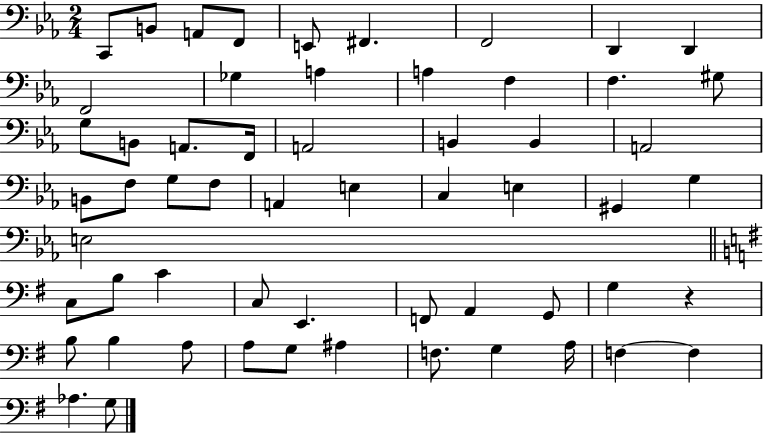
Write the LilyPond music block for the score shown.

{
  \clef bass
  \numericTimeSignature
  \time 2/4
  \key ees \major
  c,8 b,8 a,8 f,8 | e,8 fis,4. | f,2 | d,4 d,4 | \break f,2 | ges4 a4 | a4 f4 | f4. gis8 | \break g8 b,8 a,8. f,16 | a,2 | b,4 b,4 | a,2 | \break b,8 f8 g8 f8 | a,4 e4 | c4 e4 | gis,4 g4 | \break e2 | \bar "||" \break \key g \major c8 b8 c'4 | c8 e,4. | f,8 a,4 g,8 | g4 r4 | \break b8 b4 a8 | a8 g8 ais4 | f8. g4 a16 | f4~ f4 | \break aes4. g8 | \bar "|."
}